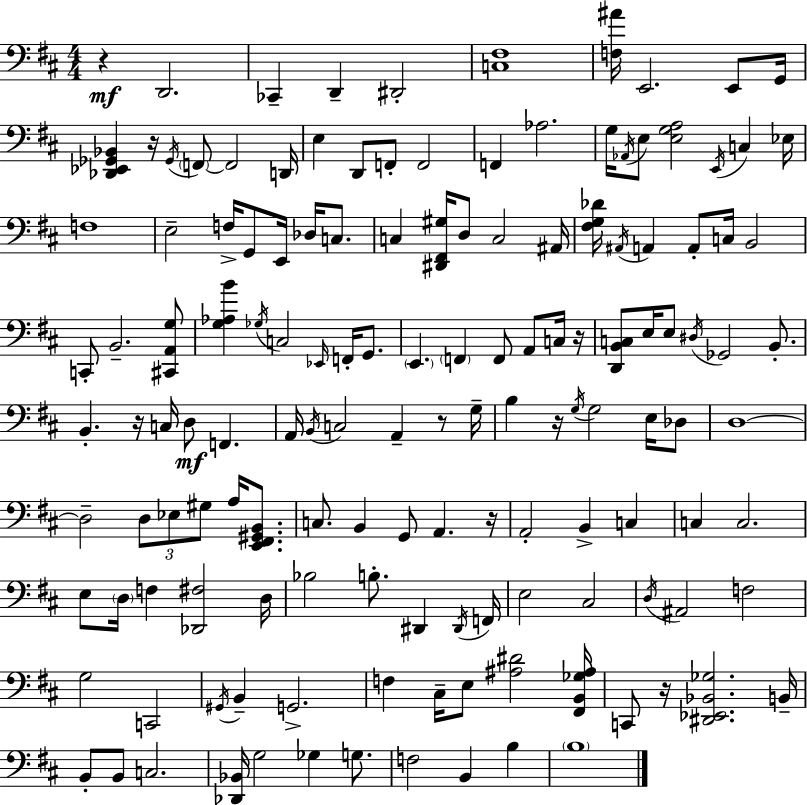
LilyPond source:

{
  \clef bass
  \numericTimeSignature
  \time 4/4
  \key d \major
  r4\mf d,2. | ces,4-- d,4-- dis,2-. | <c fis>1 | <f ais'>16 e,2. e,8 g,16 | \break <des, ees, ges, bes,>4 r16 \acciaccatura { ges,16 } \parenthesize f,8~ f,2 d,16 | e4 d,8 f,8-. f,2 | f,4 aes2. | g16 \acciaccatura { aes,16 } e8 <e g a>2 \acciaccatura { e,16 } c4 ees16 | \break f1 | e2-- f16-> g,8 e,16 des16 c8. | c4 <dis, fis, gis>16 d8 c2 ais,16 | <fis g des'>16 \acciaccatura { ais,16 } a,4 a,8-. c16 b,2 | \break c,8-. b,2.-- <cis, a, g>8 | <g aes b'>4 \acciaccatura { ges16 } c2 \grace { ees,16 } f,16-. g,8. | \parenthesize e,4. \parenthesize f,4 f,8 a,8 c16 r16 | <d, b, c>8 e16 e8 \acciaccatura { dis16 } ges,2 b,8.-. | \break b,4.-. r16 c16 d8\mf f,4. | a,16 \acciaccatura { b,16 } c2 a,4-- r8 g16-- | b4 r16 \acciaccatura { g16 } g2 e16 des8 | d1~ | \break d2-- \tuplet 3/2 { d8 ees8 gis8 } a16 <e, fis, gis, b,>8. | c8. b,4 g,8 a,4. r16 | a,2-. b,4-> c4 | c4 c2. | \break e8 \parenthesize d16 f4 <des, fis>2 d16 | bes2 b8.-. dis,4 \acciaccatura { dis,16 } f,16 | e2 cis2 | \acciaccatura { d16 } ais,2 f2 | \break g2 c,2 | \acciaccatura { gis,16 } b,4-- g,2.-> | f4 cis16-- e8 <ais dis'>2 <fis, b, ges ais>16 | c,8 r16 <dis, ees, bes, ges>2. b,16-- | \break b,8-. b,8 c2. | <des, bes,>16 g2 ges4 g8. | f2 b,4 b4 | \parenthesize b1 | \break \bar "|."
}